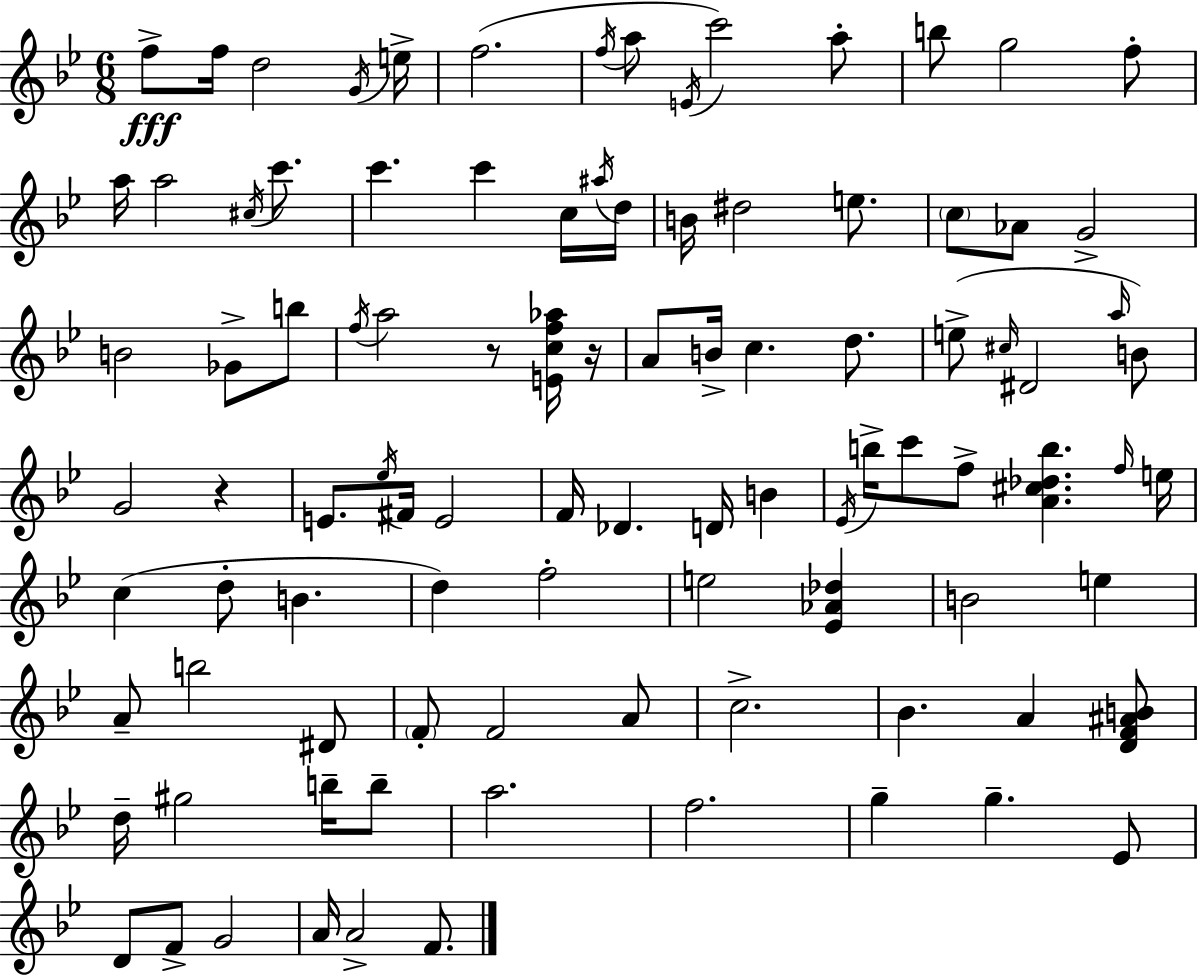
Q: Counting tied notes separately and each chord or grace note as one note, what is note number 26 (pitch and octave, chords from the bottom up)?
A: E5